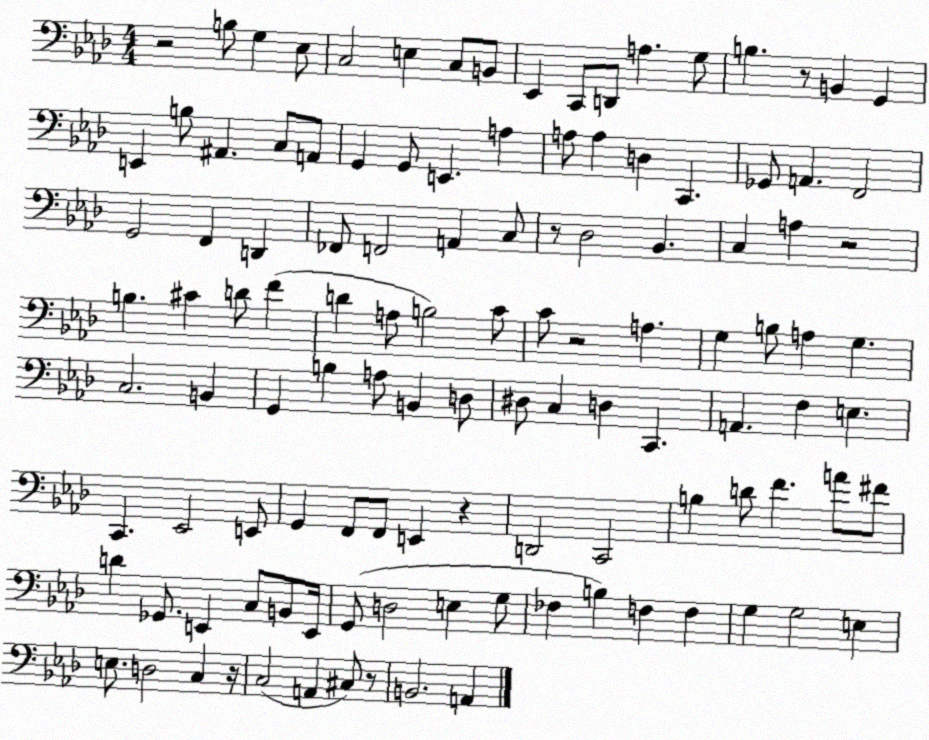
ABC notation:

X:1
T:
M:4/4
L:1/8
K:Ab clef=bass
z4 =B, G,2 E, | C,4 =E,2 C, =B,, | E,,2 C,, =D,, =A,3 G, | =B,3 z =B,,2 G,,2 |
=E,,2 =B, ^A,,3 C, =A,, | G,,2 G,, =E,,3 =A,2 | =A, =A,2 =D,2 C,,3 | _G,, =A,,3 F,,4 |
G,,4 F,,2 =D,,2 | _F,, =F,,4 =A,,2 C, | z D,4 B,,3 | C,2 =A,2 z4 |
=B,3 ^C2 =D (F2 | =D2 =A, =B,4) C | C z4 =A,3 | G,2 =B, =A,2 G,3 |
C,6 =B,,2 | G,,2 =B,2 =A, =B,,2 =D, | ^D, C,2 =D,2 C,,3 | =A,,3 F,2 =E,3 |
C,,3 E,,4 =E,, | G,,2 F,, F,, =E,,2 z2 | =D,,4 C,,4 | =B,2 =D F3 =A ^F |
=D2 _G,,3/2 =E,,2 C, =B,, =E,,/2 | (G,, =D,4 =E,2 G, | _F,2 =B,2) =F,2 =F,2 | G,2 G,4 =E,2 |
=E,3/2 =D,4 C,2 z/2 | (C,4 =A,,2 ^C,) z | =B,,6 =A,,2 |]